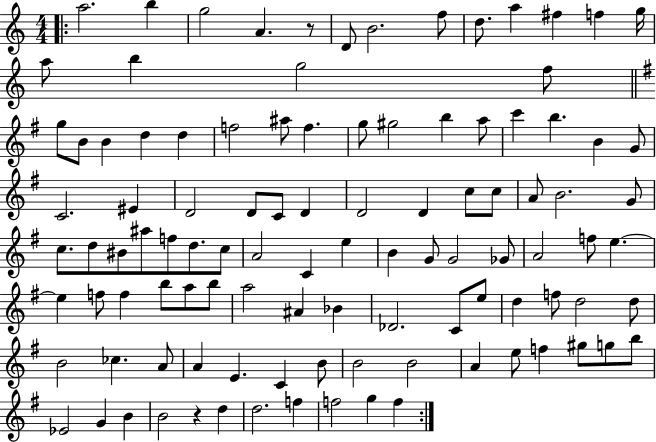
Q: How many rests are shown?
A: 2